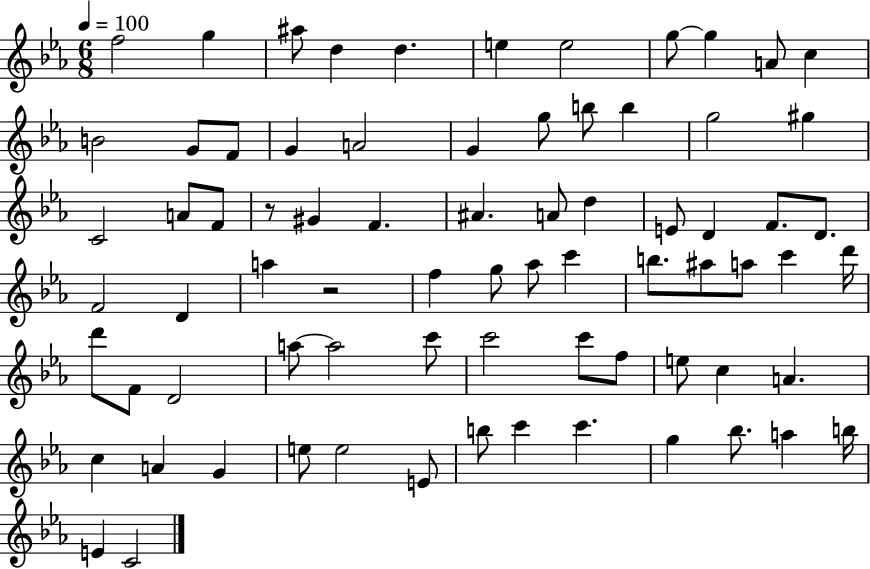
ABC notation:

X:1
T:
M:6/8
L:1/8
Q:1/4=100
K:Eb
f4 g2 | ^a d2 d3 | =e2 =e4 | g- g2 =A c2 |
=B4 G F | G2 =A4 | G2 g =b =b2 | g4 ^g2 |
C4 =A F | z ^G2 F3 | ^A3 =A d2 | =E D2 F3/2 D3/2 |
F4 D2 | =a2 z4 | f2 g a c'2 | =b3/2 ^a =a c'2 d'/2 |
d' F D4 | =a- =a4 c' | c'4 c' f | =e c2 =A3 |
c2 =A2 G2 | =e =e4 =E | =b c'2 c'3 | g2 b3/2 =a2 =b/2 |
=E2 C4 |]